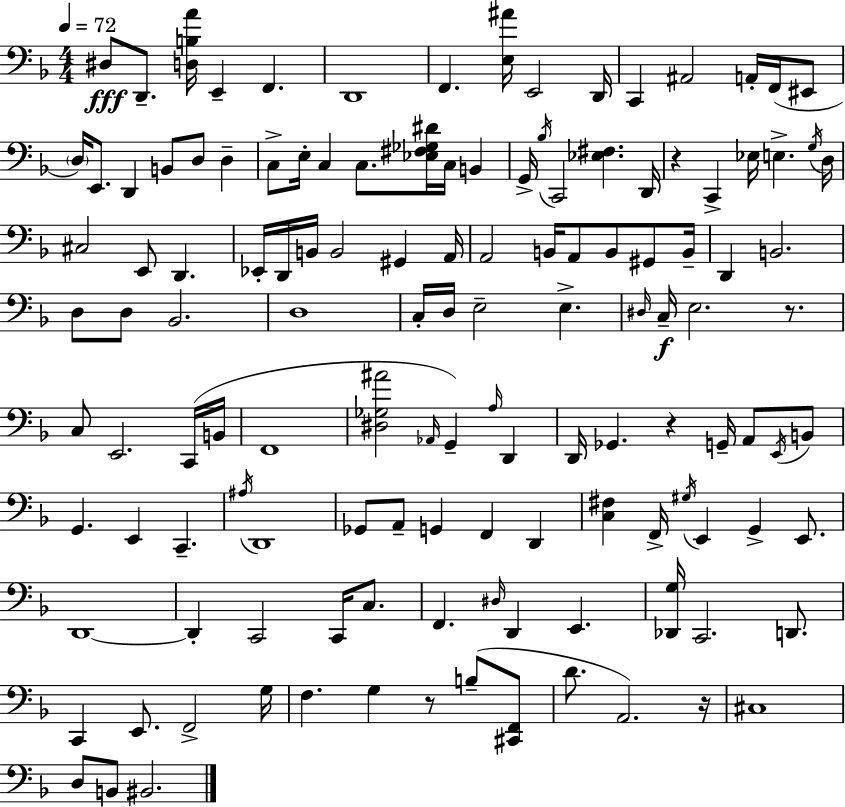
D#3/e D2/e. [D3,B3,A4]/s E2/q F2/q. D2/w F2/q. [E3,A#4]/s E2/h D2/s C2/q A#2/h A2/s F2/s E#2/e D3/s E2/e. D2/q B2/e D3/e D3/q C3/e E3/s C3/q C3/e. [Eb3,F#3,Gb3,D#4]/s C3/s B2/q G2/s {Bb3/s} C2/h [Eb3,F#3]/q. D2/s R/q C2/q Eb3/s E3/q. {G3/s} D3/s C#3/h E2/e D2/q. Eb2/s D2/s B2/s B2/h G#2/q A2/s A2/h B2/s A2/e B2/e G#2/e B2/s D2/q B2/h. D3/e D3/e Bb2/h. D3/w C3/s D3/s E3/h E3/q. {D#3/s} C3/s E3/h. R/e. C3/e E2/h. C2/s B2/s F2/w [D#3,Gb3,A#4]/h {Ab2/s} G2/q {A3/s} D2/q D2/s Gb2/q. R/q G2/s A2/e {E2/s} B2/e G2/q. E2/q C2/q. {A#3/s} D2/w Gb2/e A2/e G2/q F2/q D2/q [C3,F#3]/q F2/s {G#3/s} E2/q G2/q E2/e. D2/w D2/q C2/h C2/s C3/e. F2/q. {D#3/s} D2/q E2/q. [Db2,G3]/s C2/h. D2/e. C2/q E2/e. F2/h G3/s F3/q. G3/q R/e B3/e [C#2,F2]/e D4/e. A2/h. R/s C#3/w D3/e B2/e B#2/h.